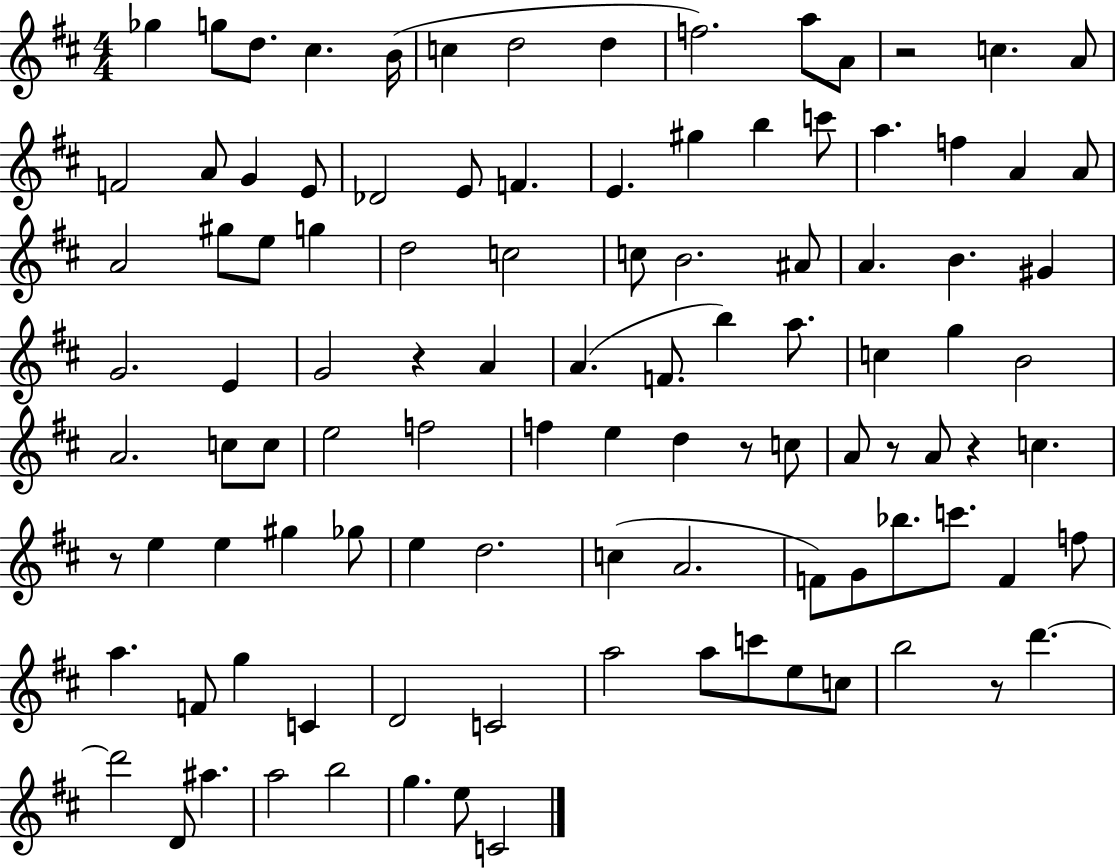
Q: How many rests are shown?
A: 7